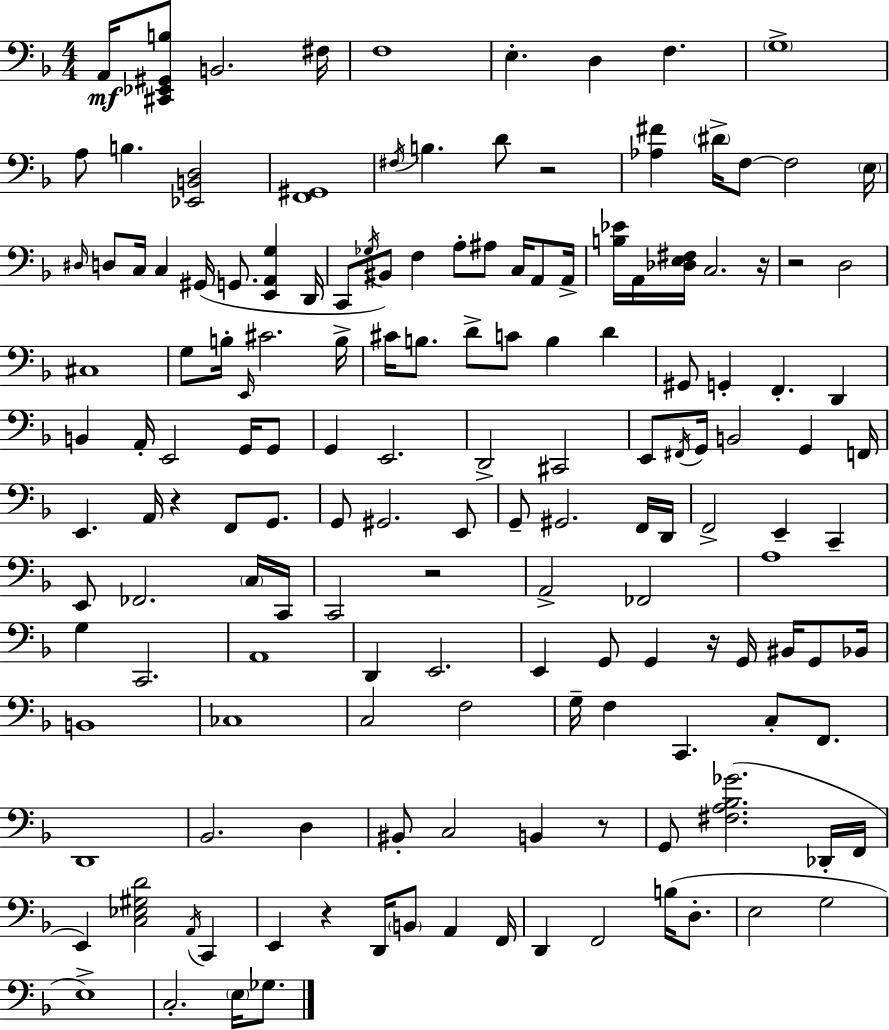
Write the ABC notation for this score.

X:1
T:
M:4/4
L:1/8
K:F clef=bass
!mf!A,,/2 [^C,,_E,,^G,,=B,] =B,,6 ^F,/2 | F,8 | .E,3 D,2 F,3 | !accent!G,8 |
A, =B,3 [_E,,=B,,D,]4 | [F,,^G,,]8 | {/^F,/2} =B,3 D z4 | [_A,^F]2 !accent!^D/2 =F,- =F,4 E,/2 |
{^D,/2} =D, C,/2 C,2 (^G,,/2 =G,,3/2 [E,,A,,=G,]2 =D,,/2 | C,, {/_G,/2} ^B,,) F,2 .A, ^A, C,/2 =A,, !accent!=A,,/2 | [=B,_E]/2 A,,/2 [_D,=E,^F,]/2 C,6 z/2 | z4 D,4 |
^C,8 | G, .=B,/2 {E,,/2} ^C6 !accent!=B,/2 | ^C/2 =B,3/2 !accent!D =C =B,2 D2 | ^G,, .=G,,2 .F,,3 D,,2 |
=B,,2 .A,,/2 E,,4 G,,/2 G,, | G,,2 E,,6 | !accent!D,,4 ^C,,4 | E,, {/^F,,/2} G,,/2 =B,,4 G,,2 =F,,/2 |
E,,3 A,,/2 z2 F,, G,,3/2 | G,, ^G,,6 E,, | !tenuto!G,, ^G,,6 F,,/2 D,,/2 | !accent!F,,4 !tenuto!E,,2 !tenuto!C,,2 |
E,, _F,,6 C,/2 C,,/2 | C,,4 z4 | !accent!A,,4 _F,,4 | A,8 |
G,2 C,,6 | A,,8 | D,,2 E,,6 | E,,2 G,, G,,2 z/2 G,,/2 ^B,,/2 G,, _B,,/2 |
=B,,8 | _C,8 | C,4 F,4 | !tenuto!G,/2 F,2 C,,3 .C, F,,3/2 |
D,,8 | B,,6 D,2 | .^B,, C,4 =B,,2 z | G,, ([^F,A,B,_G]6 ._D,,/2 =F,,/2 |
E,,2) [C,_E,^G,D]4 {/A,,/2} C,,2 | E,,2 z2 D,,/2 =B,, A,,2 F,,/2 | D,,2 F,,4 (=B,/2 .D,3/2 | E,4 G,4 |
!accent!E,8) | .C,6 E,/2 _G,3/2 |]